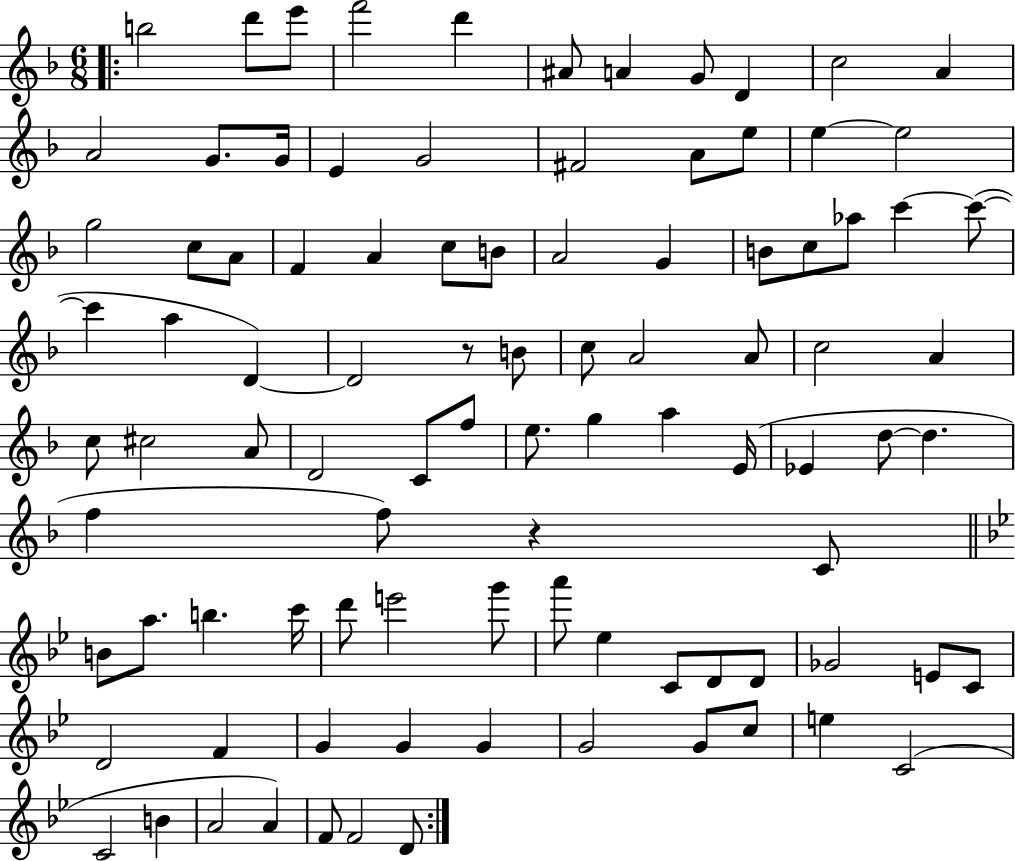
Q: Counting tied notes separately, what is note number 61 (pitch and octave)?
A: C4